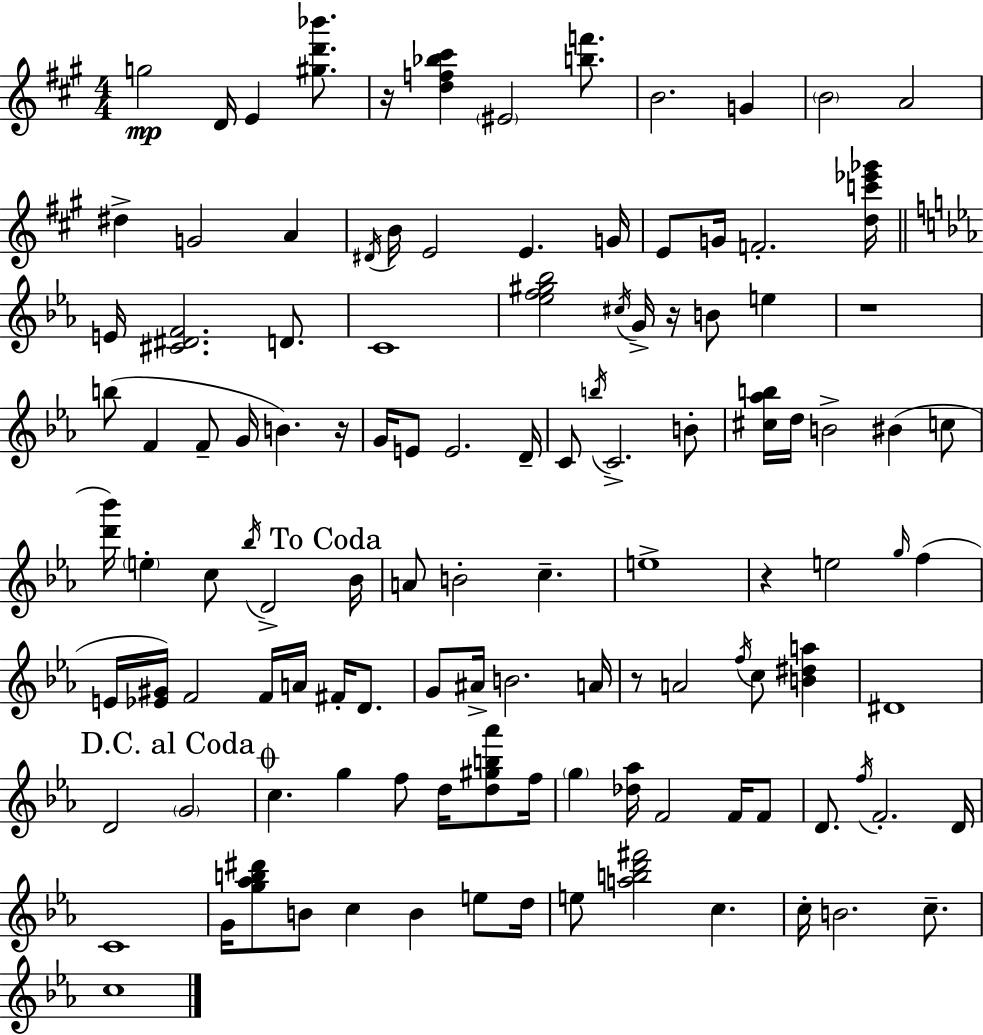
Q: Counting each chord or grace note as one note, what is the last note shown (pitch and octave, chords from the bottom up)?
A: C5